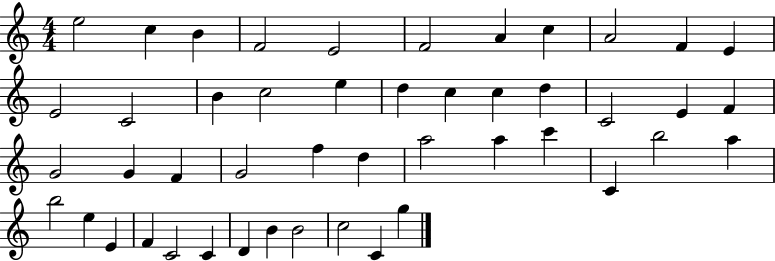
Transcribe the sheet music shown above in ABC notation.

X:1
T:
M:4/4
L:1/8
K:C
e4 c2 B2 | F4 E4 | F4 A2 c2 | A4 F2 E2 |
E4 C4 | B2 c4 e2 | d2 c2 c2 d2 | C4 E2 F2 |
G4 G2 F2 | G4 f2 d2 | a4 a2 c'2 | C2 b4 a2 |
b4 e2 E2 | F2 C4 C2 | D2 B2 B4 | c4 C2 g2 |]